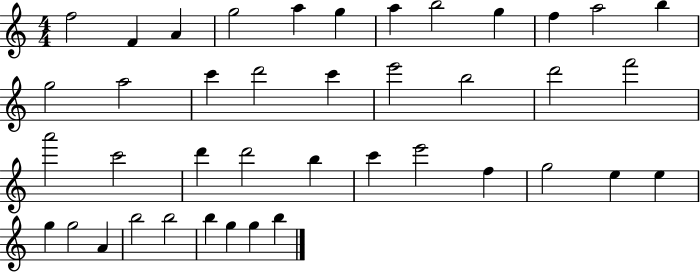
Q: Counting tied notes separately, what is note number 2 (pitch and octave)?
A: F4